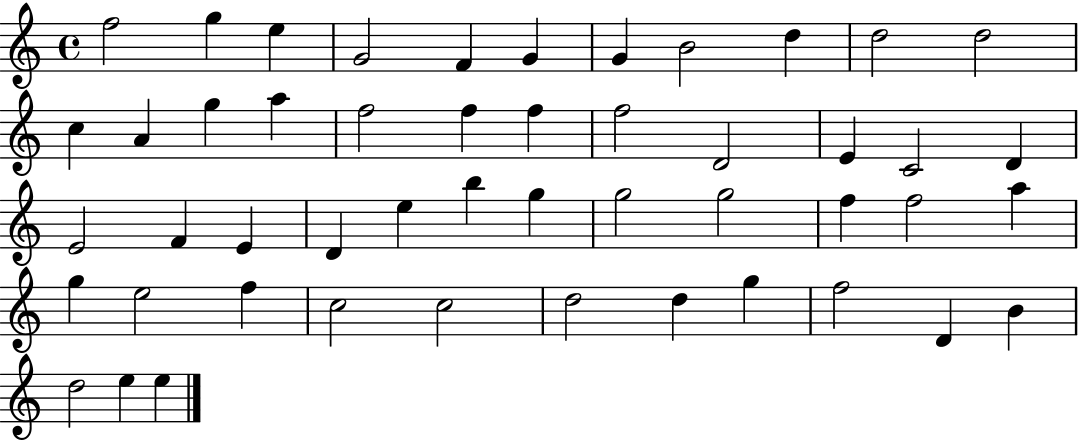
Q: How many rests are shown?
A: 0